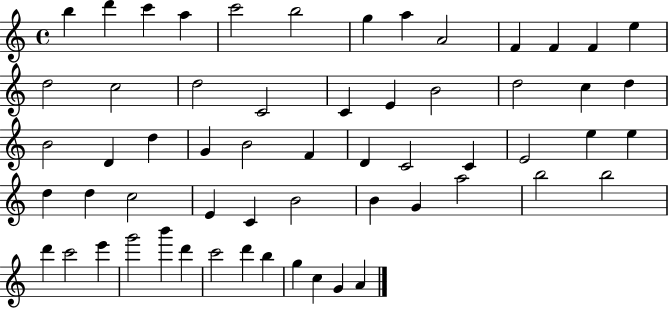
X:1
T:
M:C
L:1/8
K:C
b2 d'2 c'2 a2 | c'4 b4 | g2 a2 A4 | F2 F2 F2 e2 |
d4 c4 | d4 C4 | C2 E2 B4 | d4 c2 d2 |
B4 D2 d2 | G2 B4 F2 | D2 C4 C2 | E4 e2 e2 |
d2 d2 c4 | E2 C2 B4 | B2 G2 a4 | b4 b4 |
d'2 c'4 e'2 | g'4 b'2 d'2 | c'4 d'2 b2 | g2 c2 G2 A2 |]